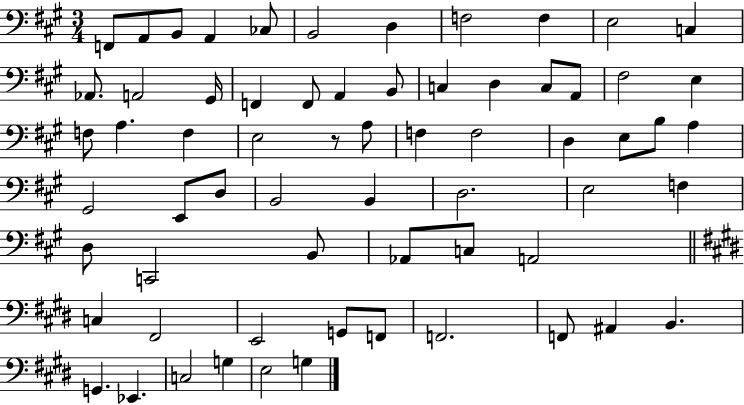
X:1
T:
M:3/4
L:1/8
K:A clef=bass
=F,, A,, B,, A,,2 _C, | B,,4 D,2 | =F,4 =F,2 | E,4 =C,2 |
_A,,3/2 =A,,4 G,,/2 | =F,,2 =F,, A,,2 B,, | =C,2 D,2 =C, A,, | F,4 E,2 |
=F, A,3 =F,2 | E,4 z A, | =F,2 =F,4 | D,2 E, B, A,2 |
G,,4 E,, D, | B,,4 B,,2 | D,6 | E,4 =F,2 |
D, =C,,4 B,, | _A,, =C, =A,,4 ||
K:E clef=bass
=C,2 F,,4 | E,,4 =G,, =F,, | =F,,6 | =F,, ^A,,2 B,,3 |
=G,,3 _E,,3 | =C,4 =G,2 | E,4 =G,2 |]